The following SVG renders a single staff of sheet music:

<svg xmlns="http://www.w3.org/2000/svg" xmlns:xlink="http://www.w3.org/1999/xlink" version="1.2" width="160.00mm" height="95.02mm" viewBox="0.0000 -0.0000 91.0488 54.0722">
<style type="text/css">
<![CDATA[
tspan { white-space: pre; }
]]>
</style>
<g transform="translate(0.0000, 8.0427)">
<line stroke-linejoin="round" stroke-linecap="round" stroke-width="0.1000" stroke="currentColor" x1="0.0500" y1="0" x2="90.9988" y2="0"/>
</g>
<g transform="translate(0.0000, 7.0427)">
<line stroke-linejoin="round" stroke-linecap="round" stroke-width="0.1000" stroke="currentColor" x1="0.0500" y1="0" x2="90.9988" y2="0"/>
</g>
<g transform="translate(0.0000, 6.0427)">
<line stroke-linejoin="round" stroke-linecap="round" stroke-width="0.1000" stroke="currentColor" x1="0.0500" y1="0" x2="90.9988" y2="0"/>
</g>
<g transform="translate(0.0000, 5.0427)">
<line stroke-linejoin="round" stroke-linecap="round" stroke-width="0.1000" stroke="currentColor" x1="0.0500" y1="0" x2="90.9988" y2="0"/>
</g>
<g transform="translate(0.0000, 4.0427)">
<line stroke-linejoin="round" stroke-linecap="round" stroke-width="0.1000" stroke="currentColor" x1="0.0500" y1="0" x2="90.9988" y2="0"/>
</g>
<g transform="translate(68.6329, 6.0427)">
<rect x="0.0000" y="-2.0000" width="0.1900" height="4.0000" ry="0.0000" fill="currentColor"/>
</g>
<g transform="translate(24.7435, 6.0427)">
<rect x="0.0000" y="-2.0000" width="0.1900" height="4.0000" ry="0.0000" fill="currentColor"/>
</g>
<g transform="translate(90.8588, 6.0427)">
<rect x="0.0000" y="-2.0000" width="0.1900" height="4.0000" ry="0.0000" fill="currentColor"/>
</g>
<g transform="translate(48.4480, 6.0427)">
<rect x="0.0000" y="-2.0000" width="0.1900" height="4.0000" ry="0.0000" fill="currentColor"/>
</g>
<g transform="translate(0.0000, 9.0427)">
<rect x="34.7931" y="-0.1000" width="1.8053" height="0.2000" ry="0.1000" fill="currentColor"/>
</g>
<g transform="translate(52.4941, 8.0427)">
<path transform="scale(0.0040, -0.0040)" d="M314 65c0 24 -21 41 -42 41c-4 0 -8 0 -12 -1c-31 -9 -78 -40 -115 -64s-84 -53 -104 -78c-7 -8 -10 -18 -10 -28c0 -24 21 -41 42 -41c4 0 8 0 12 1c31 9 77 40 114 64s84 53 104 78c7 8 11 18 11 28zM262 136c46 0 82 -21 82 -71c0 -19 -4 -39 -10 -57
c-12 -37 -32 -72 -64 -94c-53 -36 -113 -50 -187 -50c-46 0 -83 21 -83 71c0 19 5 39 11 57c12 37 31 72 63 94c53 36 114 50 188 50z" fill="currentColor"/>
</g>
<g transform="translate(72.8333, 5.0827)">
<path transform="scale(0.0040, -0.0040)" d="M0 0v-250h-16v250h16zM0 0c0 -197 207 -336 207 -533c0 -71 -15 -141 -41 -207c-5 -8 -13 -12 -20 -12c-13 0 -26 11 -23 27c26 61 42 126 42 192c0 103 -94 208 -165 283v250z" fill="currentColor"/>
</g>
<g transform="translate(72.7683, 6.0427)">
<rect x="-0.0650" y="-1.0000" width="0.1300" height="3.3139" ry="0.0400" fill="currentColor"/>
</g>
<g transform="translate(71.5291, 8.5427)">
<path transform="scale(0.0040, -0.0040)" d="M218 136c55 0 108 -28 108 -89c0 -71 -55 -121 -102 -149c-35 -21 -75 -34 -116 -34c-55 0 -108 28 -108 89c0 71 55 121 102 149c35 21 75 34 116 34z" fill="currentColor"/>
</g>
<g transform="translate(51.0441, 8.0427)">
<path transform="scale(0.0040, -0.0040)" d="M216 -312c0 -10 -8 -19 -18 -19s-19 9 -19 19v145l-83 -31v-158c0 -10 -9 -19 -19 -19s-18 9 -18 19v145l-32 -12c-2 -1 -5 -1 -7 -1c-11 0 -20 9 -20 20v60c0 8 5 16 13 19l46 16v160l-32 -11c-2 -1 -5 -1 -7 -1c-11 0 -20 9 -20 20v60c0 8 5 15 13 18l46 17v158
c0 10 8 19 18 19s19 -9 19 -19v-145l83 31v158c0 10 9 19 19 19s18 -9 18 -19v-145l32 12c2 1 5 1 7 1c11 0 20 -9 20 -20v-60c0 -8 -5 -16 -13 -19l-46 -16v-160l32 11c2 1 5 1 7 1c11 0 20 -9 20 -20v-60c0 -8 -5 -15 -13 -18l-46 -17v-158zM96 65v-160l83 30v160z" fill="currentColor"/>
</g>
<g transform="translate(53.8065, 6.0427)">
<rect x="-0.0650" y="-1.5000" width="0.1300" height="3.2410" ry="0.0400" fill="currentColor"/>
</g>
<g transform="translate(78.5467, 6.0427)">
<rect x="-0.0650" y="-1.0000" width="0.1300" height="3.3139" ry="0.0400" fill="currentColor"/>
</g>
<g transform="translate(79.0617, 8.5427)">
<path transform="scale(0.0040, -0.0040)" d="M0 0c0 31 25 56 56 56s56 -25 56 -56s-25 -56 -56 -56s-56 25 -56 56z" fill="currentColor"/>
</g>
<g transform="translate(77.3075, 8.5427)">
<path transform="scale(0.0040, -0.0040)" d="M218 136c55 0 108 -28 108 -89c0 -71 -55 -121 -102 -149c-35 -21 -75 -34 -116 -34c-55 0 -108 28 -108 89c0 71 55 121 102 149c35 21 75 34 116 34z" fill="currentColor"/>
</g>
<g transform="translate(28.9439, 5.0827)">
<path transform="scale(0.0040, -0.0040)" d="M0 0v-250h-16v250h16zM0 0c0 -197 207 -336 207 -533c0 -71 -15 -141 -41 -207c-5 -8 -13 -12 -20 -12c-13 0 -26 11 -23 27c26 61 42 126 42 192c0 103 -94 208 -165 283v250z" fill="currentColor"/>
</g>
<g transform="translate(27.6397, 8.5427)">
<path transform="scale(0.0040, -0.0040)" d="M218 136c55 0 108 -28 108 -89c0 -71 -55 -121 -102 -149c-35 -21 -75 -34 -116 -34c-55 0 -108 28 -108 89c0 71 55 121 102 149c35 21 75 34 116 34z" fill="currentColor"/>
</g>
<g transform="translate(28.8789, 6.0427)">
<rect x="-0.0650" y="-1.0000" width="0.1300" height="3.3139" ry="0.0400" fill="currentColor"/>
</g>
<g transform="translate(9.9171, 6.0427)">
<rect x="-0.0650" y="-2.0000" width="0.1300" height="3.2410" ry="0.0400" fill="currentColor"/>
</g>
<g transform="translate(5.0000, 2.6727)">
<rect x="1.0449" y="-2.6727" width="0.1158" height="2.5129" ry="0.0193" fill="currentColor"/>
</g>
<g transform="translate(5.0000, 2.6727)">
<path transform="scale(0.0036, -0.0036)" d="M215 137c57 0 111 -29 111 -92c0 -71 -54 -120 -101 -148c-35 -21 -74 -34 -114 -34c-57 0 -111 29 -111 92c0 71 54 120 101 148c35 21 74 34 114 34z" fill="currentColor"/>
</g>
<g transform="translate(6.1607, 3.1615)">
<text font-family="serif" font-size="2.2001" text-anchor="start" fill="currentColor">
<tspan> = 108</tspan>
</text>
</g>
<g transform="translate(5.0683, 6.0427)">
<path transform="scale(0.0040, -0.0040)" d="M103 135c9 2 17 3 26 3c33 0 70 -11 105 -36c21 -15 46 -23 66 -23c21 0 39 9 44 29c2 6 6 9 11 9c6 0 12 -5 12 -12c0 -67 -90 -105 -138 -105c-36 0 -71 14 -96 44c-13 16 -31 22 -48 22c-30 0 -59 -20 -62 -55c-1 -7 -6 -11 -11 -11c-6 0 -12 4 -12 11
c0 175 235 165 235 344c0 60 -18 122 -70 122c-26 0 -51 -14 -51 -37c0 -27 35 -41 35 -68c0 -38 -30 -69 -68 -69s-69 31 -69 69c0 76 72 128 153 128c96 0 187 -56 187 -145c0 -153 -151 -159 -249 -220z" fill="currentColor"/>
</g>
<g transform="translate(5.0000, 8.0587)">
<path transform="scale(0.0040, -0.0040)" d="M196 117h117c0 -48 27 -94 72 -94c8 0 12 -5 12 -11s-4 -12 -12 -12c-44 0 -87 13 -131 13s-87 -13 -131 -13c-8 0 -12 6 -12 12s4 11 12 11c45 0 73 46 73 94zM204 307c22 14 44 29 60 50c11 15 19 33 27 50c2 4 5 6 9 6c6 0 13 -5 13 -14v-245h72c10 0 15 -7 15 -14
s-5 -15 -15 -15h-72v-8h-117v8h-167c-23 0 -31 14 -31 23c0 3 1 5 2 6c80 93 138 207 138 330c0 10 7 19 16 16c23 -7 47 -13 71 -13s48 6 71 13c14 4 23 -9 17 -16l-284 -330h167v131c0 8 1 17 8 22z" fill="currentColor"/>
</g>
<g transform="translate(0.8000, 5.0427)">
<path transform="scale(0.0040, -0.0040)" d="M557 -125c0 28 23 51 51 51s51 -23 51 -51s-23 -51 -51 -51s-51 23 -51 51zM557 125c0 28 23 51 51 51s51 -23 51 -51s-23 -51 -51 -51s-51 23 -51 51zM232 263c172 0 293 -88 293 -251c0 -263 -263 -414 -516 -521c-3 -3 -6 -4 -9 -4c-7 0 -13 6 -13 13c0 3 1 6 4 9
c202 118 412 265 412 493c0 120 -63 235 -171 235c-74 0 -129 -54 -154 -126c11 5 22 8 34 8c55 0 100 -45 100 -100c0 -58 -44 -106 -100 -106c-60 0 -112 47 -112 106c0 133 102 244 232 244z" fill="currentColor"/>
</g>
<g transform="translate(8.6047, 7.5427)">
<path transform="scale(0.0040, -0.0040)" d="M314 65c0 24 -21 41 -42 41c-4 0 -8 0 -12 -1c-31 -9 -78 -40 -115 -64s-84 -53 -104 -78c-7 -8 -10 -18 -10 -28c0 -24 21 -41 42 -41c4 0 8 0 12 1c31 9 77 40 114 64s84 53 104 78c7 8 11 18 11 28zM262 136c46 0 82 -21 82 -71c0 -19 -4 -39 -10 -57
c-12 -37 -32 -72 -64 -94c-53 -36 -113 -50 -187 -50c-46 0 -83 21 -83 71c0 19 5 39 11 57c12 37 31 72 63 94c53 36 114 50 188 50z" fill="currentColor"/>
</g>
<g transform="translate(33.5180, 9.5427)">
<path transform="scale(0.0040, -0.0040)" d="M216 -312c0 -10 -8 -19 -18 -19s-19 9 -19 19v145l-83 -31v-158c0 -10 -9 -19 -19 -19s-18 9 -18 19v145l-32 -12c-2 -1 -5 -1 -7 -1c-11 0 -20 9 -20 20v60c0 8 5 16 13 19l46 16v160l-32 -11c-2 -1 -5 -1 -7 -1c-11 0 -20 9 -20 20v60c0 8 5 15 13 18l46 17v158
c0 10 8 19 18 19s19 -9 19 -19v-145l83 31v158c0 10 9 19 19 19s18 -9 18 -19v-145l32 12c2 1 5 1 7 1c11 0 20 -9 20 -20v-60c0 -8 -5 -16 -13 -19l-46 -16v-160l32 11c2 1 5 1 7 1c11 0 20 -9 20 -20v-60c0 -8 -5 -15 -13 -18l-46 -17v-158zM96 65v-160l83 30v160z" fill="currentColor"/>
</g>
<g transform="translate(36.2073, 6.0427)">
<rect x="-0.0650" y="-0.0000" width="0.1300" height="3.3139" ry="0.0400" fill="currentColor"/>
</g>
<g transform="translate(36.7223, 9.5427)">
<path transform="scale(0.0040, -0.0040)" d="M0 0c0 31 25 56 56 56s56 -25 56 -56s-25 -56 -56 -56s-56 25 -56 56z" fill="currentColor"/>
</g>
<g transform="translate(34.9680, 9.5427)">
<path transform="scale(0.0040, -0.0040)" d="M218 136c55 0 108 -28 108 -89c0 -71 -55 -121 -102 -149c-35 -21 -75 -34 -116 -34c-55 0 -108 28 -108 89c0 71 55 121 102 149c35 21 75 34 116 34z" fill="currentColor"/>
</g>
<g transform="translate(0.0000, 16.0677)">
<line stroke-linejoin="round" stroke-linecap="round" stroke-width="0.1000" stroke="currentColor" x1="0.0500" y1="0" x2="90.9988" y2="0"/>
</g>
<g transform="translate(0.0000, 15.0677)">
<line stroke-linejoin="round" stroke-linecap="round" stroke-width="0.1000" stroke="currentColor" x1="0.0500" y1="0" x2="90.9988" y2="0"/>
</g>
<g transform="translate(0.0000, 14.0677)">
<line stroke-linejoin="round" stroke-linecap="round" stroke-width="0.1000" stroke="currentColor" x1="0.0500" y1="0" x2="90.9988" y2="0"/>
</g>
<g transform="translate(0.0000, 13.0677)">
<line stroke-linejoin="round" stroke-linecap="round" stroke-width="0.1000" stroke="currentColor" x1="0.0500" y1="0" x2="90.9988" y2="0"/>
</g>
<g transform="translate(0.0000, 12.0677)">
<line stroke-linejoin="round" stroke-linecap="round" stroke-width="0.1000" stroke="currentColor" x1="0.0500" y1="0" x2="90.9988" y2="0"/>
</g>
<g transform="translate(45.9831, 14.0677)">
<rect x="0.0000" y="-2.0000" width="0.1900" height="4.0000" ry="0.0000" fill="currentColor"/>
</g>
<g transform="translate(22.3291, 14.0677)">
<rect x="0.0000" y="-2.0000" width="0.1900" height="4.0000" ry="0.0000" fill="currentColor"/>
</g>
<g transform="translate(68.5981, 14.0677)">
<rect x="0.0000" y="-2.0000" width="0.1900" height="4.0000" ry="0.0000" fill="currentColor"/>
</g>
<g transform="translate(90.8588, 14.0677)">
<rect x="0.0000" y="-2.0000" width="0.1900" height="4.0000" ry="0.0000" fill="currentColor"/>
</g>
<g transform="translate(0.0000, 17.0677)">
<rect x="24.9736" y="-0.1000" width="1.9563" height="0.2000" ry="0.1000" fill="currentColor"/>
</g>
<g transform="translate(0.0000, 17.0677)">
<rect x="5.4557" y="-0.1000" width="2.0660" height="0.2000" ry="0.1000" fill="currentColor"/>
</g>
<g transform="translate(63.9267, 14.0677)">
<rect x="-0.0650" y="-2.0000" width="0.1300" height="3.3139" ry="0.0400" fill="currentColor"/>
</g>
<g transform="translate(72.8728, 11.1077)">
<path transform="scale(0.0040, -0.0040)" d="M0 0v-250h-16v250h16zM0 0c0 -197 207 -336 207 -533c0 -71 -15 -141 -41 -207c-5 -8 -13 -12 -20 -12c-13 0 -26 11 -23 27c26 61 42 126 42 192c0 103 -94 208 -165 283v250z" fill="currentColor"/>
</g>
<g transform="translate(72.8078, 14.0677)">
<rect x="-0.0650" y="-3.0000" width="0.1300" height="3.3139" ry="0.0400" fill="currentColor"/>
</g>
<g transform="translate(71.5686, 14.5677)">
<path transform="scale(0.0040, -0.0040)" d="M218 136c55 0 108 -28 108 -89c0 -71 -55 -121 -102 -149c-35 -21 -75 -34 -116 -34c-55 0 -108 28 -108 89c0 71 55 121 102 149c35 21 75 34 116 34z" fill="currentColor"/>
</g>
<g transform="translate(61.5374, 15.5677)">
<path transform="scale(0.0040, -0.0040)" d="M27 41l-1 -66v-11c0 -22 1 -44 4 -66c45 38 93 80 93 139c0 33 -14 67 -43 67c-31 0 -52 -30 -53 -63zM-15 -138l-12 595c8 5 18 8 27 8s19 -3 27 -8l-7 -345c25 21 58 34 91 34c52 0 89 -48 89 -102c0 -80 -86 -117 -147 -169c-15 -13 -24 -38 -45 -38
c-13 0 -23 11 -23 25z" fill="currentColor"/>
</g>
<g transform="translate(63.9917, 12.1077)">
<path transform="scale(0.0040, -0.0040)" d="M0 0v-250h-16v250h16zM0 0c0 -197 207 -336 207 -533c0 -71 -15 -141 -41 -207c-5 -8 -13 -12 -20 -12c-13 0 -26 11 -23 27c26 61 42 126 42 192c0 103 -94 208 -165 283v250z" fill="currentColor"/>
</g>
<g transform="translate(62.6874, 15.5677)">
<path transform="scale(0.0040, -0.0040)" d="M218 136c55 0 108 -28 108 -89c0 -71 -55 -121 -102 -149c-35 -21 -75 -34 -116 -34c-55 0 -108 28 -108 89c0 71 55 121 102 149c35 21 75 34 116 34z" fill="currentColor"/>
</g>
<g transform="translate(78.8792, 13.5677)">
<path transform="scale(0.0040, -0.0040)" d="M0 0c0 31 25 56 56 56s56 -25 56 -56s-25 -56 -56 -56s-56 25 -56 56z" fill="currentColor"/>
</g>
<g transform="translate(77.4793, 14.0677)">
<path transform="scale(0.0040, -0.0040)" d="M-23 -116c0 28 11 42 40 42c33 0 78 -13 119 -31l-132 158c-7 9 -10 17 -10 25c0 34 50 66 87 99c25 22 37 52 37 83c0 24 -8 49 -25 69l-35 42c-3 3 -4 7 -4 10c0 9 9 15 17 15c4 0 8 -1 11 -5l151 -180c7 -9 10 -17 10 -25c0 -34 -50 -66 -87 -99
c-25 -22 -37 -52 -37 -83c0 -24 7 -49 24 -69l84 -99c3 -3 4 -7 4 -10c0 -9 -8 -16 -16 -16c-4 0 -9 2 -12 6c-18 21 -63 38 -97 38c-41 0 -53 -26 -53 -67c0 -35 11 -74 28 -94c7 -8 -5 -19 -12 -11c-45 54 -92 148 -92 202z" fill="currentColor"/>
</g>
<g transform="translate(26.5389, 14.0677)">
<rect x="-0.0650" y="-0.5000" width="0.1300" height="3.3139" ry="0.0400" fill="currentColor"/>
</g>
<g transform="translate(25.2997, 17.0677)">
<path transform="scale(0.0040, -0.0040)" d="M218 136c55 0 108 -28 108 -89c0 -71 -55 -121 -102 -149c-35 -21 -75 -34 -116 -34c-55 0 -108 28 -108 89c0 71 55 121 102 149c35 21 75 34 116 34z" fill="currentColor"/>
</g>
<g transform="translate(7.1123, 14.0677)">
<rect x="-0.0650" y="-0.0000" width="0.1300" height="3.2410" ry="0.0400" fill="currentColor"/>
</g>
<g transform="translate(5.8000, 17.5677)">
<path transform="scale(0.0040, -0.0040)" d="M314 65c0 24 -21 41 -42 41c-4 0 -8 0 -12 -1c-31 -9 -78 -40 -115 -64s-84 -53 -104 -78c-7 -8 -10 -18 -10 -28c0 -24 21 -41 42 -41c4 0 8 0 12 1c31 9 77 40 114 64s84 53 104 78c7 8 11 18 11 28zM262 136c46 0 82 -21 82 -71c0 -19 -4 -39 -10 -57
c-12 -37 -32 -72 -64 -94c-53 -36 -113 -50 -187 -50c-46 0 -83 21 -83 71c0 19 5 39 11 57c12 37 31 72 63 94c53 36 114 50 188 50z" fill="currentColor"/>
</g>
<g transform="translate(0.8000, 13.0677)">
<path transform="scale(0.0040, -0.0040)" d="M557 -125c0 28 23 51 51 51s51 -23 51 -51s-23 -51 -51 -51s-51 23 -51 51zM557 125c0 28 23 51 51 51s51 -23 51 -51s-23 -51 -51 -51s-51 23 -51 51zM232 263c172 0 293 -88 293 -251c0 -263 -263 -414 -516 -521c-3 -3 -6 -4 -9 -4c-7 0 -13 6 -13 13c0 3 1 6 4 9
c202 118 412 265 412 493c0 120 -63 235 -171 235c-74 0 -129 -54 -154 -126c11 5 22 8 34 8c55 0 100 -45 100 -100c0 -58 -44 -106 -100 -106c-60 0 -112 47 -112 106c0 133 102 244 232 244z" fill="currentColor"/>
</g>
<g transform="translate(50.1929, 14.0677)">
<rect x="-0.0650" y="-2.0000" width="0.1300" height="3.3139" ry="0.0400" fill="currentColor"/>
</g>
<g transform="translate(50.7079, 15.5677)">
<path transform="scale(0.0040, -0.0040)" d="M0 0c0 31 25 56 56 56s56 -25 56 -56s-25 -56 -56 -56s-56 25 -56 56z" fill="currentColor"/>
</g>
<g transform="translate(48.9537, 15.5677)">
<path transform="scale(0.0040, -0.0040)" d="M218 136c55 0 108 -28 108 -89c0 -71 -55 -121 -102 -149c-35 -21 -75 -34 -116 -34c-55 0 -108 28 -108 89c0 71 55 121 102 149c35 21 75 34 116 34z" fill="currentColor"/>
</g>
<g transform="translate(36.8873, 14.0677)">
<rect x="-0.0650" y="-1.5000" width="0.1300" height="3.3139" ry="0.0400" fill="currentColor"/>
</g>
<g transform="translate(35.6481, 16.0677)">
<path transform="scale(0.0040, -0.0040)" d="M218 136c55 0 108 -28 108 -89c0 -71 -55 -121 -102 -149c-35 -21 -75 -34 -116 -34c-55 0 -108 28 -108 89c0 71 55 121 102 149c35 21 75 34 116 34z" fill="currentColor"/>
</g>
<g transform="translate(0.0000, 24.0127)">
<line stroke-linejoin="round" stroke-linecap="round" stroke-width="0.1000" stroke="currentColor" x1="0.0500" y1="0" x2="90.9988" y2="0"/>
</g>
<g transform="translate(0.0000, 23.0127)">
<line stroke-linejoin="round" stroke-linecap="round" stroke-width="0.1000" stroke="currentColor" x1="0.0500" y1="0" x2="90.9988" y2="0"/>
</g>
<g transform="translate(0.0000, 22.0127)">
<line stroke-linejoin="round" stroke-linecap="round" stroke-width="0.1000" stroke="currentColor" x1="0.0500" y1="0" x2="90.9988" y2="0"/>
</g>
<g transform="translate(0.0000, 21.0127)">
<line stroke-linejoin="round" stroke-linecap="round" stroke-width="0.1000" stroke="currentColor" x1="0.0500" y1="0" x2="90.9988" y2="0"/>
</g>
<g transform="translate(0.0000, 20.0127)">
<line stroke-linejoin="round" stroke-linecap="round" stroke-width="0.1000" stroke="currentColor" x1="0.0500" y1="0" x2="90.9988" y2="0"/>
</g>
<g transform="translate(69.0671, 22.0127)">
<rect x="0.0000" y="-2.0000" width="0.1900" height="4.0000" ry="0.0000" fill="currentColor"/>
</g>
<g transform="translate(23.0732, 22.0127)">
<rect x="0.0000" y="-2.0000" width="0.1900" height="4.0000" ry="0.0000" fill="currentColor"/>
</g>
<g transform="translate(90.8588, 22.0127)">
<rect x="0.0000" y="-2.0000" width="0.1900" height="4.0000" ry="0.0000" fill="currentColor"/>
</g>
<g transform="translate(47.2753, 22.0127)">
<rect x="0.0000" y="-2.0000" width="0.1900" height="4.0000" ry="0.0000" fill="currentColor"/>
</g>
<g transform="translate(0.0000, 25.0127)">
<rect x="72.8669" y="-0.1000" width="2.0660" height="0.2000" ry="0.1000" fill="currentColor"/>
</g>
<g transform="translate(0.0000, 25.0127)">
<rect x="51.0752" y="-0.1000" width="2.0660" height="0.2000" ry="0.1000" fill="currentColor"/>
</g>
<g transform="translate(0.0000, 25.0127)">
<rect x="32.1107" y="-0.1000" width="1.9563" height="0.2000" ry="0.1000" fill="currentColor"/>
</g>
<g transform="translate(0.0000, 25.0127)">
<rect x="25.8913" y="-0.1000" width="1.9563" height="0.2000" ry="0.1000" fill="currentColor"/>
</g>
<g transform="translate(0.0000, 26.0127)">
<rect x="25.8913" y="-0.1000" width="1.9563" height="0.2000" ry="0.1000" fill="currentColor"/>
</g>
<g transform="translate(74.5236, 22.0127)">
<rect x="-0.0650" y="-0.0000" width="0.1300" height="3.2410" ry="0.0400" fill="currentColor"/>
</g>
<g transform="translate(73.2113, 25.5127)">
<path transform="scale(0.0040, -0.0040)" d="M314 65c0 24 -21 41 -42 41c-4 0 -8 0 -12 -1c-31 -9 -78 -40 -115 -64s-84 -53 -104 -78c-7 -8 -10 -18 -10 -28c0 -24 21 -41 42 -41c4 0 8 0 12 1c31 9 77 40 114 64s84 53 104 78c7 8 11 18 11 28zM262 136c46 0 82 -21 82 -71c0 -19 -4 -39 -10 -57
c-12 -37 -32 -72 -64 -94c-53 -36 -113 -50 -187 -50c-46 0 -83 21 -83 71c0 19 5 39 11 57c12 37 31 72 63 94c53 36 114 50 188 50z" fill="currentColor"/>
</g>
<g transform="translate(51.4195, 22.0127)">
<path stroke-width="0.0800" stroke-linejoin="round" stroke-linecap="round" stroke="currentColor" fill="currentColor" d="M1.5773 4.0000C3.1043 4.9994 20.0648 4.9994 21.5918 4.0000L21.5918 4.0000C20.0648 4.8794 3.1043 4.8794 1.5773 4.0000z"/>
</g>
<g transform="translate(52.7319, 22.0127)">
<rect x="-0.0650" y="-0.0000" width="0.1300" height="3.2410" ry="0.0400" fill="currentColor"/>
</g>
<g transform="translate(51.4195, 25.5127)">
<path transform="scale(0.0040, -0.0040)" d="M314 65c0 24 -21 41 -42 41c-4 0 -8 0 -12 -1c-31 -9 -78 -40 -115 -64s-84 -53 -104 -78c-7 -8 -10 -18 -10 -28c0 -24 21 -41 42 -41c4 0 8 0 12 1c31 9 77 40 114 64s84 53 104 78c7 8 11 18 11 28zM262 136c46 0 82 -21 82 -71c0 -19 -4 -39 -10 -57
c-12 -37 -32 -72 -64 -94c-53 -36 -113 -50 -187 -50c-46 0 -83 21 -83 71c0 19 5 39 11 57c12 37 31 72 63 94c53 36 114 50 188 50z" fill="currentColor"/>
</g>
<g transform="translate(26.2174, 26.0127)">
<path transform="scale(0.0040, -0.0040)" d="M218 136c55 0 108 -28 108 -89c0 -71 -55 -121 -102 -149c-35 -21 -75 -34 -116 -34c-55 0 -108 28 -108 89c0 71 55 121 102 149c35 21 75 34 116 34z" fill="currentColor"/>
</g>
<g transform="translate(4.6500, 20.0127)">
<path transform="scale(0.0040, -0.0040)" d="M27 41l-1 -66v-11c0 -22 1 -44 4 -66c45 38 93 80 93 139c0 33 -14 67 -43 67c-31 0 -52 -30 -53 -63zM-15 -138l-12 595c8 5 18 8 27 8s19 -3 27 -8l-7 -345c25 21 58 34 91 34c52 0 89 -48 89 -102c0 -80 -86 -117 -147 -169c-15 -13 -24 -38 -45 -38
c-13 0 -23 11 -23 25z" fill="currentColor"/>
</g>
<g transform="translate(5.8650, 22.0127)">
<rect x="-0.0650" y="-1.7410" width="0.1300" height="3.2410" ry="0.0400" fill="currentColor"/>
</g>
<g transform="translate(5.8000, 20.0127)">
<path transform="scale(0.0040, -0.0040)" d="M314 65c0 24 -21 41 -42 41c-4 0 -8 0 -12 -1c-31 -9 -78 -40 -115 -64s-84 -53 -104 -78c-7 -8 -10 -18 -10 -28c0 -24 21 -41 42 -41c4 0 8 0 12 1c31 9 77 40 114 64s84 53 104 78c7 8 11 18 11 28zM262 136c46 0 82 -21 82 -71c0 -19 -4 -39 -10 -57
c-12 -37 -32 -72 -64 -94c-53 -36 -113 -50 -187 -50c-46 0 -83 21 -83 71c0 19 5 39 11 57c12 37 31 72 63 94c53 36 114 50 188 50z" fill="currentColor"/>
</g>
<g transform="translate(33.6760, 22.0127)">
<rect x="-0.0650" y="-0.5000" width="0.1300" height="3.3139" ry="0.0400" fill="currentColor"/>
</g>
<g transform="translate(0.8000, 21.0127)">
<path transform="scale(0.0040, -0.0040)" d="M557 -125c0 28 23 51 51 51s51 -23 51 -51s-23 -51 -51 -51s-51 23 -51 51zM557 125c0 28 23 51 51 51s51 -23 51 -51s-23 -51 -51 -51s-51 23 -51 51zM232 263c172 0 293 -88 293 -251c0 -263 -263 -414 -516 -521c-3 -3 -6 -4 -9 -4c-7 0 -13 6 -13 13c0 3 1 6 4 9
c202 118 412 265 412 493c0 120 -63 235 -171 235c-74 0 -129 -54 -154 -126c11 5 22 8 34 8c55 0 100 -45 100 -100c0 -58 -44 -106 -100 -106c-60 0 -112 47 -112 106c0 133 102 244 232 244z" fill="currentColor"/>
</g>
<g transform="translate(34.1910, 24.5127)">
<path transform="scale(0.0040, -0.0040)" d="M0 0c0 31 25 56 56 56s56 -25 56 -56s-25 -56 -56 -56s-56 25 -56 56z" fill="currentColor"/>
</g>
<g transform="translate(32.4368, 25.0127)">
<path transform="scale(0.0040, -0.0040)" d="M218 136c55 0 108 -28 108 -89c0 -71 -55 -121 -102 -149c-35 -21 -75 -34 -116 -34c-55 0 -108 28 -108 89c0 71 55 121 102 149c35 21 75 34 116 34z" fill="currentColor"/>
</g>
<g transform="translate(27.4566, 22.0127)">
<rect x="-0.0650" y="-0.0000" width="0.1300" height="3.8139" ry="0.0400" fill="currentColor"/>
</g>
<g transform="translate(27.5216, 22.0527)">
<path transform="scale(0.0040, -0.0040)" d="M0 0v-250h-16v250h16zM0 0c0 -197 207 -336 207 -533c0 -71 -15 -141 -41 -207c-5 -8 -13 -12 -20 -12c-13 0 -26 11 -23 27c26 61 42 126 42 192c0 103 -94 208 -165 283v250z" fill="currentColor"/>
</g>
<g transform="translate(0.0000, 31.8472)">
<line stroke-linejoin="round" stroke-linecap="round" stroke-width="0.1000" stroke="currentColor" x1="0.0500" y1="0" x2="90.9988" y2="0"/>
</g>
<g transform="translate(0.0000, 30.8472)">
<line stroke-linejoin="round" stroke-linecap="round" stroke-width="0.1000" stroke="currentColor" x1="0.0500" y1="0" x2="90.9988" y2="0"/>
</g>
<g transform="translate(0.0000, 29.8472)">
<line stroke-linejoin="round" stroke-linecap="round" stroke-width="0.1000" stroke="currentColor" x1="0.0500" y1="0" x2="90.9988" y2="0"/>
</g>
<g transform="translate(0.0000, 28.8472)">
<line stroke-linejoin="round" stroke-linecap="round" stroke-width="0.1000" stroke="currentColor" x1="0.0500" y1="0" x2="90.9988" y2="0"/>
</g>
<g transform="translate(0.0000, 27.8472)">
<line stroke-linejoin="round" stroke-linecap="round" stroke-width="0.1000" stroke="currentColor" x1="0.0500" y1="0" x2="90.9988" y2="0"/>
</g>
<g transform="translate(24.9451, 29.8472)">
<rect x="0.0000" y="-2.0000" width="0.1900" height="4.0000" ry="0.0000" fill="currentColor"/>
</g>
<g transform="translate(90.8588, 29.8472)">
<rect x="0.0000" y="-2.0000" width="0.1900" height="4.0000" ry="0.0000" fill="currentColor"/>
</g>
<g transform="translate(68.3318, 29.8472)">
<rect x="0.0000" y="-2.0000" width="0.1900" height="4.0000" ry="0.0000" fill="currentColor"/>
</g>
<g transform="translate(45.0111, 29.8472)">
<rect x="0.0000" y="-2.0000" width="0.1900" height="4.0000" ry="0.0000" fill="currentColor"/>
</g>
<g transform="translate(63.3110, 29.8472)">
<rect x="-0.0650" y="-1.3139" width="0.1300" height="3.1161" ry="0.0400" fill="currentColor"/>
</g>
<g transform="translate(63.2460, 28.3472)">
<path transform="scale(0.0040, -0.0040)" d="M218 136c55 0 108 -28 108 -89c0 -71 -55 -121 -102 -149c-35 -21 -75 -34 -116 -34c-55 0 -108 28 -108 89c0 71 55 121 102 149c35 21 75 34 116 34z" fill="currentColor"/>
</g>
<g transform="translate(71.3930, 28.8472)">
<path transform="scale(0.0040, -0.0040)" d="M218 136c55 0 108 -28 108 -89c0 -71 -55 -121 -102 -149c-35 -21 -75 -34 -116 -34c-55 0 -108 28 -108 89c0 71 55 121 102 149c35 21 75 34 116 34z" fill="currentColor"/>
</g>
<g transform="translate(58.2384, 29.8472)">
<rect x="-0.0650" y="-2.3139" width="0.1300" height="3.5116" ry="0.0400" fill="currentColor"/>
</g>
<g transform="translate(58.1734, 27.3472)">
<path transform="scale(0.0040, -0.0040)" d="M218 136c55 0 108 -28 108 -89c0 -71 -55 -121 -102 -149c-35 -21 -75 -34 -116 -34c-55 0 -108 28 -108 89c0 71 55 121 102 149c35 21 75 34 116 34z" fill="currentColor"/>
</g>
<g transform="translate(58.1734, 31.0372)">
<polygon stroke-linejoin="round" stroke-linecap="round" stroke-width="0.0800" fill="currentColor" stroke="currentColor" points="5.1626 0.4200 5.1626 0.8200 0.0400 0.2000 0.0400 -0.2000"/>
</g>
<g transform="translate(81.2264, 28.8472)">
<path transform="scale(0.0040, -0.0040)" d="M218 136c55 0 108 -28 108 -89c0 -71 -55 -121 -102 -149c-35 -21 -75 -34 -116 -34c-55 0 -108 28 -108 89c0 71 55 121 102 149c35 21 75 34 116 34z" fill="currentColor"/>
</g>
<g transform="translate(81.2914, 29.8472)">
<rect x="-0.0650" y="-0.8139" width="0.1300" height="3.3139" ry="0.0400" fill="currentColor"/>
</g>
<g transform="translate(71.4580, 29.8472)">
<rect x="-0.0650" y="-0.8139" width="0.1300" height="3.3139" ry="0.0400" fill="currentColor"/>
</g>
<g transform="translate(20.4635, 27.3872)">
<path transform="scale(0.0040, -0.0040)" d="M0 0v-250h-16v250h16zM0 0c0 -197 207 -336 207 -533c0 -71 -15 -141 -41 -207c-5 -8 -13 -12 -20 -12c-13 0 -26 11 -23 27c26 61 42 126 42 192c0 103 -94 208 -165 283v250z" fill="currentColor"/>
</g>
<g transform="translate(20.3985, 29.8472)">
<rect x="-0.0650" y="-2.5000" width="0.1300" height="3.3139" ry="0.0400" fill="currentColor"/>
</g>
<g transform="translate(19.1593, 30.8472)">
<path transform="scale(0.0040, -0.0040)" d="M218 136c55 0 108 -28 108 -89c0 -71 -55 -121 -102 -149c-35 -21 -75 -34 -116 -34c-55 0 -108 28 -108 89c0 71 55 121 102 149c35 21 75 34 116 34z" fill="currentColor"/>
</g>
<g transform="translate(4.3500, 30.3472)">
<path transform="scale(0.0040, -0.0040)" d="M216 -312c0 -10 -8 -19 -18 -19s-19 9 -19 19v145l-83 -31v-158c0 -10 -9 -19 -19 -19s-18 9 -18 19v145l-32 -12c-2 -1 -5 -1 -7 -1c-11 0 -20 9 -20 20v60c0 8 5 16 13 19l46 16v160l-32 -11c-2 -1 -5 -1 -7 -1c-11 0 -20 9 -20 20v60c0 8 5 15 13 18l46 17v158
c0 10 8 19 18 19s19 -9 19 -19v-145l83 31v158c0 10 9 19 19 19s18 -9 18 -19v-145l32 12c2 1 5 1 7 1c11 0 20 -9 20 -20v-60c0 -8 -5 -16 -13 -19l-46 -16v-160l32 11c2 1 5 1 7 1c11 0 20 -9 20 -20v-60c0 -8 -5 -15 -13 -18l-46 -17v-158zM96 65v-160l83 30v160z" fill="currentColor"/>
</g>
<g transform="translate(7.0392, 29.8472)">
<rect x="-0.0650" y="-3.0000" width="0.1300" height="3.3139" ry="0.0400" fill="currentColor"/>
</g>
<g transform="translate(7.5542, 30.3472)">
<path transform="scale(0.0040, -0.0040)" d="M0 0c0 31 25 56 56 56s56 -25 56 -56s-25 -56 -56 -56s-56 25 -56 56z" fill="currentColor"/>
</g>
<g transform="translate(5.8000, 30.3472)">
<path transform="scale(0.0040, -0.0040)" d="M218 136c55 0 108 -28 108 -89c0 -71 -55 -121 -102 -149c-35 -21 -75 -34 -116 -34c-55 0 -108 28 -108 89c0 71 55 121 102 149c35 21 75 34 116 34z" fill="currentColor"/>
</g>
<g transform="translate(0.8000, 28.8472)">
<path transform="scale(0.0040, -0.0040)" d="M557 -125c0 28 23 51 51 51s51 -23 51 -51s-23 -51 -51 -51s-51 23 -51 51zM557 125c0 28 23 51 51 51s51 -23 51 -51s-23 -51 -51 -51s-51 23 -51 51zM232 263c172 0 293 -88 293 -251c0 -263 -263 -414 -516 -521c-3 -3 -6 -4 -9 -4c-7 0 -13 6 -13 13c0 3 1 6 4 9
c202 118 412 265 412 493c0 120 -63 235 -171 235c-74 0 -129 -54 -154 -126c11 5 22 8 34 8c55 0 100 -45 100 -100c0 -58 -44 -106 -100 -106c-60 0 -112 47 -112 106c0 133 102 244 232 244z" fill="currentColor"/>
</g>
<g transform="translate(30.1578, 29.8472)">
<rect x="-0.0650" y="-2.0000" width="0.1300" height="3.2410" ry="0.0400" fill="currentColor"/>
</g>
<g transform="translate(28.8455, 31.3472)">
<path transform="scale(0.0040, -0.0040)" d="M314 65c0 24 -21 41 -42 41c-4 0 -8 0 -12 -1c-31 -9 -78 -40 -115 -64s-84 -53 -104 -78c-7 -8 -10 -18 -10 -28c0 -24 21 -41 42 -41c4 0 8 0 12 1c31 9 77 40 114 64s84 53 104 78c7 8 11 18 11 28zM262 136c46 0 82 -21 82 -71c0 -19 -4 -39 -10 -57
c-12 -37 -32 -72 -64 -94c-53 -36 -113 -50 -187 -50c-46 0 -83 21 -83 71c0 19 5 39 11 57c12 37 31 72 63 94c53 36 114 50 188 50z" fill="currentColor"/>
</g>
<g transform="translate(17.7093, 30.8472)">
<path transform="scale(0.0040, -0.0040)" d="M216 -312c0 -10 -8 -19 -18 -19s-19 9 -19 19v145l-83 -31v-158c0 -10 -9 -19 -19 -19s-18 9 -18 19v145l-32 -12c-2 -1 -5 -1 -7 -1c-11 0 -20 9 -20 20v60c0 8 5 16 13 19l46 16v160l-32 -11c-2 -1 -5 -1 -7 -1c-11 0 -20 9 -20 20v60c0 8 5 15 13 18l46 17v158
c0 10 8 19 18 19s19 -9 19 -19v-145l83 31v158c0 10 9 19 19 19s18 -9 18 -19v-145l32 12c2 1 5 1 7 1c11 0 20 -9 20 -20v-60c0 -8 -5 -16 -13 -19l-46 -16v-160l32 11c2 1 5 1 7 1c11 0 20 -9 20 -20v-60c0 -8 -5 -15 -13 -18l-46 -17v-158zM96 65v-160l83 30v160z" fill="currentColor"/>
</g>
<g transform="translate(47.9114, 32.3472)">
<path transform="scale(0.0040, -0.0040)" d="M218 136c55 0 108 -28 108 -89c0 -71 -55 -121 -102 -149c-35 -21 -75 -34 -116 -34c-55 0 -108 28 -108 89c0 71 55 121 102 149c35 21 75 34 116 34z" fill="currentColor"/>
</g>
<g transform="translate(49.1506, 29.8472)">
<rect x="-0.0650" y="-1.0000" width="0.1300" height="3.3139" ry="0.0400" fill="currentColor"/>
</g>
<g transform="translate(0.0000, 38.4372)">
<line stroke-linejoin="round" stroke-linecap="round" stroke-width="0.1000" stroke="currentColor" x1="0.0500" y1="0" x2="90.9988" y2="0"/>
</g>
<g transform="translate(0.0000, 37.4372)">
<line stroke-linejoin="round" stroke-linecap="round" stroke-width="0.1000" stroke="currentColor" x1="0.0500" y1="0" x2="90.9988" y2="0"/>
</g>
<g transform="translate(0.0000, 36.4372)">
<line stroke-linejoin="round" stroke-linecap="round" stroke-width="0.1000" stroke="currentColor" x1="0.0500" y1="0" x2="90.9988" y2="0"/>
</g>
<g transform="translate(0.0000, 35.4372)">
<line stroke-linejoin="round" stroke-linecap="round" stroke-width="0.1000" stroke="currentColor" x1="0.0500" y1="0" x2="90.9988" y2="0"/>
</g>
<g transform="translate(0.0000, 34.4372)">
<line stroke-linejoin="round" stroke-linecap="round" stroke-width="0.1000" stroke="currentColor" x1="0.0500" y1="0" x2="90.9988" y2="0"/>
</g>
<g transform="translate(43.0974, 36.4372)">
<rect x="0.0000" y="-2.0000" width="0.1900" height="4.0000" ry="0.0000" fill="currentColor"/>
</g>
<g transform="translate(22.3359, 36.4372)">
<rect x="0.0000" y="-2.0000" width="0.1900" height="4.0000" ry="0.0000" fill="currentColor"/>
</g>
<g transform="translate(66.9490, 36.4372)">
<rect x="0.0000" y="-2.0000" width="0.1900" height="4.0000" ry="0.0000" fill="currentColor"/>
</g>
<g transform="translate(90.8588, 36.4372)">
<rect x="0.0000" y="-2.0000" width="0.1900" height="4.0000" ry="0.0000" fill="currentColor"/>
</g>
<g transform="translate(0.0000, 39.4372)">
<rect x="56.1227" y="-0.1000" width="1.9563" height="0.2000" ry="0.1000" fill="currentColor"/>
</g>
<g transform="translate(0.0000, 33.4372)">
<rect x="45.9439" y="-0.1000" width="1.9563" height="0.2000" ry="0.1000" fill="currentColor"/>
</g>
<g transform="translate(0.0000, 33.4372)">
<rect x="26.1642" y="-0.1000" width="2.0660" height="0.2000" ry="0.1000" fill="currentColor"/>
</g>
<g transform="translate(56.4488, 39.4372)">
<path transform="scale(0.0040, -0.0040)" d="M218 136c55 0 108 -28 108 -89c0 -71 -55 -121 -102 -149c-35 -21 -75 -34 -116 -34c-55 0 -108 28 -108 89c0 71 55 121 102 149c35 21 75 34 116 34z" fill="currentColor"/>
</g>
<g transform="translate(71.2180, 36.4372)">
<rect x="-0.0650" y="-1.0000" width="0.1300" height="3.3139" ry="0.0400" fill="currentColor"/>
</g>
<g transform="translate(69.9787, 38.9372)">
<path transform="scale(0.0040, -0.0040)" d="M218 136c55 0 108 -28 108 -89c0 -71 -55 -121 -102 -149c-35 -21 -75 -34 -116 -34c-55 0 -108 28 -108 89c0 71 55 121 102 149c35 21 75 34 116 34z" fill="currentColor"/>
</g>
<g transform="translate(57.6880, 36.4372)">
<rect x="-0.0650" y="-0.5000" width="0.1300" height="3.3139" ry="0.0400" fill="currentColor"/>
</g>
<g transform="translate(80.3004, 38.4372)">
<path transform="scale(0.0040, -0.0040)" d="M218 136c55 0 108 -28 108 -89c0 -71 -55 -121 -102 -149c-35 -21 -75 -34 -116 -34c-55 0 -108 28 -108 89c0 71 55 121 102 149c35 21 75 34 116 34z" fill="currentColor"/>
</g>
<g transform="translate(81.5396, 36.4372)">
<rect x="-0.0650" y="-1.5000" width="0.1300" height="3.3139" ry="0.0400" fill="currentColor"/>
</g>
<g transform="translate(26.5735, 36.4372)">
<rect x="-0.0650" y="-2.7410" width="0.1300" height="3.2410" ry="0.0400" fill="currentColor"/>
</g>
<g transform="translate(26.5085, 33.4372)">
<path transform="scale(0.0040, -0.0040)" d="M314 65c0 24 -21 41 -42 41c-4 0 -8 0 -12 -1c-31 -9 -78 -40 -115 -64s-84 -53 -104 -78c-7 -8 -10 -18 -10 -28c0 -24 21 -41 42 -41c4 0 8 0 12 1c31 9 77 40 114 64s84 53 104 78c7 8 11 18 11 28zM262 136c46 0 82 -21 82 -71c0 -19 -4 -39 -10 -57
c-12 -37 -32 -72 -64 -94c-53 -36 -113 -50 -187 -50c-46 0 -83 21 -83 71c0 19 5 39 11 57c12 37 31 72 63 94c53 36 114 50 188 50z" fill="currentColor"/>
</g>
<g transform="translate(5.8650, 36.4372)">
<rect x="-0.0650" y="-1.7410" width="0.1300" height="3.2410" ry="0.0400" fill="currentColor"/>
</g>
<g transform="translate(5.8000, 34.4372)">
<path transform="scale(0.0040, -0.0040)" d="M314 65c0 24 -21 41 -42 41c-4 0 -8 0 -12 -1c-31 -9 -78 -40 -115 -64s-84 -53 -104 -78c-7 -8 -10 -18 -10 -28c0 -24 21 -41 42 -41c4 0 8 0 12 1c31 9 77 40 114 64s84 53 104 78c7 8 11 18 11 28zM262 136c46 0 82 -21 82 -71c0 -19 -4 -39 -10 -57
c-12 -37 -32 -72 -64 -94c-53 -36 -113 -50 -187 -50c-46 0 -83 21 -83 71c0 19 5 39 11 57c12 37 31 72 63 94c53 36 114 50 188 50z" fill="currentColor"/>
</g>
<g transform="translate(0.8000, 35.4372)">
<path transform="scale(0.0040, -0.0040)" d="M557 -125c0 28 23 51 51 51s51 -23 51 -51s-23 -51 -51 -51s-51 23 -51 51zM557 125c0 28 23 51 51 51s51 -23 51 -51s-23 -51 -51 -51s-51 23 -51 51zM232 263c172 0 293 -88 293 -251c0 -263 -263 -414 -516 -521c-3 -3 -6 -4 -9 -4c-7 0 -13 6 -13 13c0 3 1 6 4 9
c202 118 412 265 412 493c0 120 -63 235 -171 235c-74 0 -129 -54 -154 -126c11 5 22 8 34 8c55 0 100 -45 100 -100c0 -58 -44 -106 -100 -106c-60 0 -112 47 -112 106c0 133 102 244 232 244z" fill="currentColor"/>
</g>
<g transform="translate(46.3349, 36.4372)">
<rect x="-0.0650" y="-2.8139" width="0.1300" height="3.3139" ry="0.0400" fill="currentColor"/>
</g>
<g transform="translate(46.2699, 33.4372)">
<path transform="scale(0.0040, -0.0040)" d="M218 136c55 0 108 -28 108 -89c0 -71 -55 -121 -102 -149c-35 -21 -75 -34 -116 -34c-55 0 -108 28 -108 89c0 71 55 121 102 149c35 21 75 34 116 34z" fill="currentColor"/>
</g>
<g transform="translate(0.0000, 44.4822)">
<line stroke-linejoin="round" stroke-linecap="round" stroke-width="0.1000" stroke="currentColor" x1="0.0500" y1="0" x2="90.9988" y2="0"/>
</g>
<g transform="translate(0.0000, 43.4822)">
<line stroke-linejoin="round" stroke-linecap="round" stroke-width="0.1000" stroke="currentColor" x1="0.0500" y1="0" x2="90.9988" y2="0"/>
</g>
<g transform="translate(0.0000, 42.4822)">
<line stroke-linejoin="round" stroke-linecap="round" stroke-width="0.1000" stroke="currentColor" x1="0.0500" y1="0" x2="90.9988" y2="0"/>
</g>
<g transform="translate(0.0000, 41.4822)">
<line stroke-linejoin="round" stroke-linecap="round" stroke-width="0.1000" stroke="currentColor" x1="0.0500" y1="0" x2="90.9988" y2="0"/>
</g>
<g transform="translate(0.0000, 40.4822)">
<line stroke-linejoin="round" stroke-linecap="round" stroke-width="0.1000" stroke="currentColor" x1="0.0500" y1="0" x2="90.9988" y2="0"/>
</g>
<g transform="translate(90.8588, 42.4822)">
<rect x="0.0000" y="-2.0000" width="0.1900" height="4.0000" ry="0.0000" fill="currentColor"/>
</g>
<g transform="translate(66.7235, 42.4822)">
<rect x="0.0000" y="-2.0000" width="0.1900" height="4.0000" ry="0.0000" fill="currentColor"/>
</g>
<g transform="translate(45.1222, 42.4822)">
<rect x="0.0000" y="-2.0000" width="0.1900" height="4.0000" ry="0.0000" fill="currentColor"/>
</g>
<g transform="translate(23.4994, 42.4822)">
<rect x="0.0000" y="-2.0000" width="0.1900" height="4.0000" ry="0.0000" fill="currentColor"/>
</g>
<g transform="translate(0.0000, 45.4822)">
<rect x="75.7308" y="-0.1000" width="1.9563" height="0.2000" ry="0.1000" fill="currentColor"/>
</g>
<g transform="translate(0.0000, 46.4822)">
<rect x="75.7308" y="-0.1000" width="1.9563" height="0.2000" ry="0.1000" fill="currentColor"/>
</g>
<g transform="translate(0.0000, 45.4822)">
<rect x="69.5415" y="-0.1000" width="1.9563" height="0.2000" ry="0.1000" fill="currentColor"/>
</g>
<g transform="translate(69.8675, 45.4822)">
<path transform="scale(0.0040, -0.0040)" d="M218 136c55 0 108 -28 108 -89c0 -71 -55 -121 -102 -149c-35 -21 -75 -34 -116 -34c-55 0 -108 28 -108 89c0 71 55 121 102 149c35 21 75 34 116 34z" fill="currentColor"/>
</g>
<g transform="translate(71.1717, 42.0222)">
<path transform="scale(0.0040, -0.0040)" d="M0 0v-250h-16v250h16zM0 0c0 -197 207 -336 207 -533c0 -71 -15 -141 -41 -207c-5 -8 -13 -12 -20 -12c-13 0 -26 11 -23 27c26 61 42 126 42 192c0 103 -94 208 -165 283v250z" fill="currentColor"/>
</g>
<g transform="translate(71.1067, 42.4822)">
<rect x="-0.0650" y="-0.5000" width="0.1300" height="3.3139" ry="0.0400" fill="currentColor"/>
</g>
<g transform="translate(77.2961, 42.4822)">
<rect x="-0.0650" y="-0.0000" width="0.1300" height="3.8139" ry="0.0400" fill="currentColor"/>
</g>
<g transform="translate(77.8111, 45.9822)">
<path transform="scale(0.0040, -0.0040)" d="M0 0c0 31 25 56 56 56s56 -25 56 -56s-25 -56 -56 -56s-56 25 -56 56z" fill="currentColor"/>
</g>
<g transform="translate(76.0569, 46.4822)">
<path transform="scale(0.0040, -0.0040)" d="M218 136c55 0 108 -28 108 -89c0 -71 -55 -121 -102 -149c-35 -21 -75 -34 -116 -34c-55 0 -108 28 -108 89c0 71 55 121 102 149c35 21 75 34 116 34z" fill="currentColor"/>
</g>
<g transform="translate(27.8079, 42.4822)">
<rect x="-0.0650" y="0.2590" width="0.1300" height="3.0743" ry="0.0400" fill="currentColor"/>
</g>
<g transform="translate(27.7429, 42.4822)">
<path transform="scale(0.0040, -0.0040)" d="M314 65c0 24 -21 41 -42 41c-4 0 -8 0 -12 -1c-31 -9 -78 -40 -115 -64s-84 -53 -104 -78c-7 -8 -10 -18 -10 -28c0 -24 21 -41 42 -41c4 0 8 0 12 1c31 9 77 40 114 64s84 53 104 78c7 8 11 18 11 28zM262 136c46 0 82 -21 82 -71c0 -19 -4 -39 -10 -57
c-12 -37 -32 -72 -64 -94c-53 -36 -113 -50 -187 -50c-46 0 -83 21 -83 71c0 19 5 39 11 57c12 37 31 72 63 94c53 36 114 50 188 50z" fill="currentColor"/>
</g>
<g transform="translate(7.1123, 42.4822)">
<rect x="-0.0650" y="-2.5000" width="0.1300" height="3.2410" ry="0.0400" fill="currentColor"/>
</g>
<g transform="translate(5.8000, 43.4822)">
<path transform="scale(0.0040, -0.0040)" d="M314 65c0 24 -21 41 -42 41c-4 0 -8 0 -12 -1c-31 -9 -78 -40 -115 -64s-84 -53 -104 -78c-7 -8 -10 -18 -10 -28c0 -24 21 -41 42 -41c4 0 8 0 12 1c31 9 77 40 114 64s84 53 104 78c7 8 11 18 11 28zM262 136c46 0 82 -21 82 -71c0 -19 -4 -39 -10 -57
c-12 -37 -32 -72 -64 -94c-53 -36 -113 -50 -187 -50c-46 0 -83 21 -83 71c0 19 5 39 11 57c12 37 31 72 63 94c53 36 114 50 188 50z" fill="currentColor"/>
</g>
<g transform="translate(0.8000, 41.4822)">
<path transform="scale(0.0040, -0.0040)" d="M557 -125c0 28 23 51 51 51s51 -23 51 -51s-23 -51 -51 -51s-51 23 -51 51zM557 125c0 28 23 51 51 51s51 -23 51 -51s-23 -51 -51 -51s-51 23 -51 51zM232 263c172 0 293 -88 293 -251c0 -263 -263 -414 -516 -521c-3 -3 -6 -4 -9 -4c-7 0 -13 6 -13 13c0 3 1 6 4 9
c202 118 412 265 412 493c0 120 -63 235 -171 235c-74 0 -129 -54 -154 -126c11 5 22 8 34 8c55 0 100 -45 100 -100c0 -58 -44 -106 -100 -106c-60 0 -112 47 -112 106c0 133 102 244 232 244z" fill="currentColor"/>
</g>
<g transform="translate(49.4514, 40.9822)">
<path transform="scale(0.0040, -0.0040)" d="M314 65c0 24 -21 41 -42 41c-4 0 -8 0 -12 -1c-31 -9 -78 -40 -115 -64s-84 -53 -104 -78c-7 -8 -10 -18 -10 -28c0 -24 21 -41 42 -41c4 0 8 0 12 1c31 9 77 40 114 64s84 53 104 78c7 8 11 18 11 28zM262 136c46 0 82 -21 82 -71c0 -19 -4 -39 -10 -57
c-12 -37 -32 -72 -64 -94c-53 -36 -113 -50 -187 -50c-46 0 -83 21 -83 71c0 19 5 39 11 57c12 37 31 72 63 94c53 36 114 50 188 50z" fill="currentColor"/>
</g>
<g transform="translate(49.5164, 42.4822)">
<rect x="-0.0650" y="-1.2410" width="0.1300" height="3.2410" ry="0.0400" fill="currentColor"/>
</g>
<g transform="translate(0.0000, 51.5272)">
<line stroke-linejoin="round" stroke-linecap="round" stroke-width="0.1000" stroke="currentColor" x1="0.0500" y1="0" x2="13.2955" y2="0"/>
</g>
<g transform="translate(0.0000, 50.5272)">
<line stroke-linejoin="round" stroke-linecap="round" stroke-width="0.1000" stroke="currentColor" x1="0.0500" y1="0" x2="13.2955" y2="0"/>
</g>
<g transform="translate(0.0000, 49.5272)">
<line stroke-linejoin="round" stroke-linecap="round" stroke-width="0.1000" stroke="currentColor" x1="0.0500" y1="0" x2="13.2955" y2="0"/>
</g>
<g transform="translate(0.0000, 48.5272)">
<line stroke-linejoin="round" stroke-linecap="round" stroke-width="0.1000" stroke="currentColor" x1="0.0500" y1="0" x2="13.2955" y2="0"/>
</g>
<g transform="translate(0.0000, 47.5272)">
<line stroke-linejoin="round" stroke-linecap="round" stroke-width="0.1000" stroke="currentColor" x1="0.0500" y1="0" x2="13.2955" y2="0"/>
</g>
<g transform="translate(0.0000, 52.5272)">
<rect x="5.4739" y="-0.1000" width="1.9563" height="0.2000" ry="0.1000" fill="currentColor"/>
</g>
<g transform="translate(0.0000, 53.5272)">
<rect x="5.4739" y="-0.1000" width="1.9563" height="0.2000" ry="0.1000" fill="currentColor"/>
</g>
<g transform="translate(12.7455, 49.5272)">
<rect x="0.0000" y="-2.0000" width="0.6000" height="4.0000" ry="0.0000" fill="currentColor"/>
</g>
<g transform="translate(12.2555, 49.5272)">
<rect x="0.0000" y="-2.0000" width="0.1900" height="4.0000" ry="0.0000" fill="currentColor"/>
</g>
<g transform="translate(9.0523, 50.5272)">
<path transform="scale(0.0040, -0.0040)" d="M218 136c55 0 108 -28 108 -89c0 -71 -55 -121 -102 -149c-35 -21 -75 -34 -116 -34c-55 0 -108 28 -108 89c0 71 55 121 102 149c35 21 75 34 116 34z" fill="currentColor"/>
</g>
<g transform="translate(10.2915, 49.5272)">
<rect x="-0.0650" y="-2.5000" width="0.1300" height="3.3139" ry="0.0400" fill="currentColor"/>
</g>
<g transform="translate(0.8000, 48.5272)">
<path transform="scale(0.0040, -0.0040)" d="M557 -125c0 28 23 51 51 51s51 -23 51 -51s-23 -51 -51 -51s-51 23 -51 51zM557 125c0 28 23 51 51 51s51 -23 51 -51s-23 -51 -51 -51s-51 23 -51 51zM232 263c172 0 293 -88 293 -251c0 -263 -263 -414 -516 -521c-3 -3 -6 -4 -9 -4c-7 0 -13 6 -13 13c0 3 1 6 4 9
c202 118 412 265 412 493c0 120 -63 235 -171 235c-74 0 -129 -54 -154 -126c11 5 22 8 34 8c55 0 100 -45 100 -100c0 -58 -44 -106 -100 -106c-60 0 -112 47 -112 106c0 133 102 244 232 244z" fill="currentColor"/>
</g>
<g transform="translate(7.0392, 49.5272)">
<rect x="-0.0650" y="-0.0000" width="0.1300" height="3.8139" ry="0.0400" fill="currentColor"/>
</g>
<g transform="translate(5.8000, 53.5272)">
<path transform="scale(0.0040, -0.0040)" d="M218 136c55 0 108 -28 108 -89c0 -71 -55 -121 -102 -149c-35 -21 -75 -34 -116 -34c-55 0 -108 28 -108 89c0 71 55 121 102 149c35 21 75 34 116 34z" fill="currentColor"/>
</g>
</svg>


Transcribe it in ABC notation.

X:1
T:
M:2/4
L:1/8
Q:1/4=108
K:C clef=bass
A,,4 | F,, ^D,,3 | ^G,,4 | F,, F,,3 |
D,,4 | E,,2 G,,2 | A,,3 _A,, | C, z3 |
_A,4 | C,, E,,3 | D,,4- | D,,4 |
^C,3 ^B,, | A,,4 | F,,2 B, G, | F,2 F,2 |
A,4 | C4 | C2 E,,2 | F,,2 G,,2 |
B,,4 | D,4 | G,4 | E,, C,,3 |
C,,2 B,,2 |]